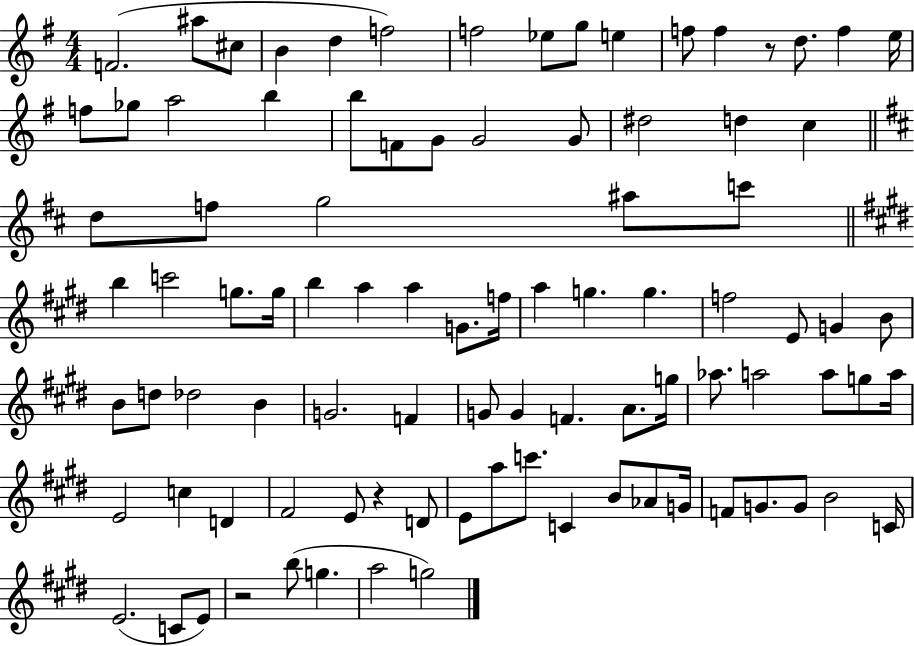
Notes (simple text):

F4/h. A#5/e C#5/e B4/q D5/q F5/h F5/h Eb5/e G5/e E5/q F5/e F5/q R/e D5/e. F5/q E5/s F5/e Gb5/e A5/h B5/q B5/e F4/e G4/e G4/h G4/e D#5/h D5/q C5/q D5/e F5/e G5/h A#5/e C6/e B5/q C6/h G5/e. G5/s B5/q A5/q A5/q G4/e. F5/s A5/q G5/q. G5/q. F5/h E4/e G4/q B4/e B4/e D5/e Db5/h B4/q G4/h. F4/q G4/e G4/q F4/q. A4/e. G5/s Ab5/e. A5/h A5/e G5/e A5/s E4/h C5/q D4/q F#4/h E4/e R/q D4/e E4/e A5/e C6/e. C4/q B4/e Ab4/e G4/s F4/e G4/e. G4/e B4/h C4/s E4/h. C4/e E4/e R/h B5/e G5/q. A5/h G5/h